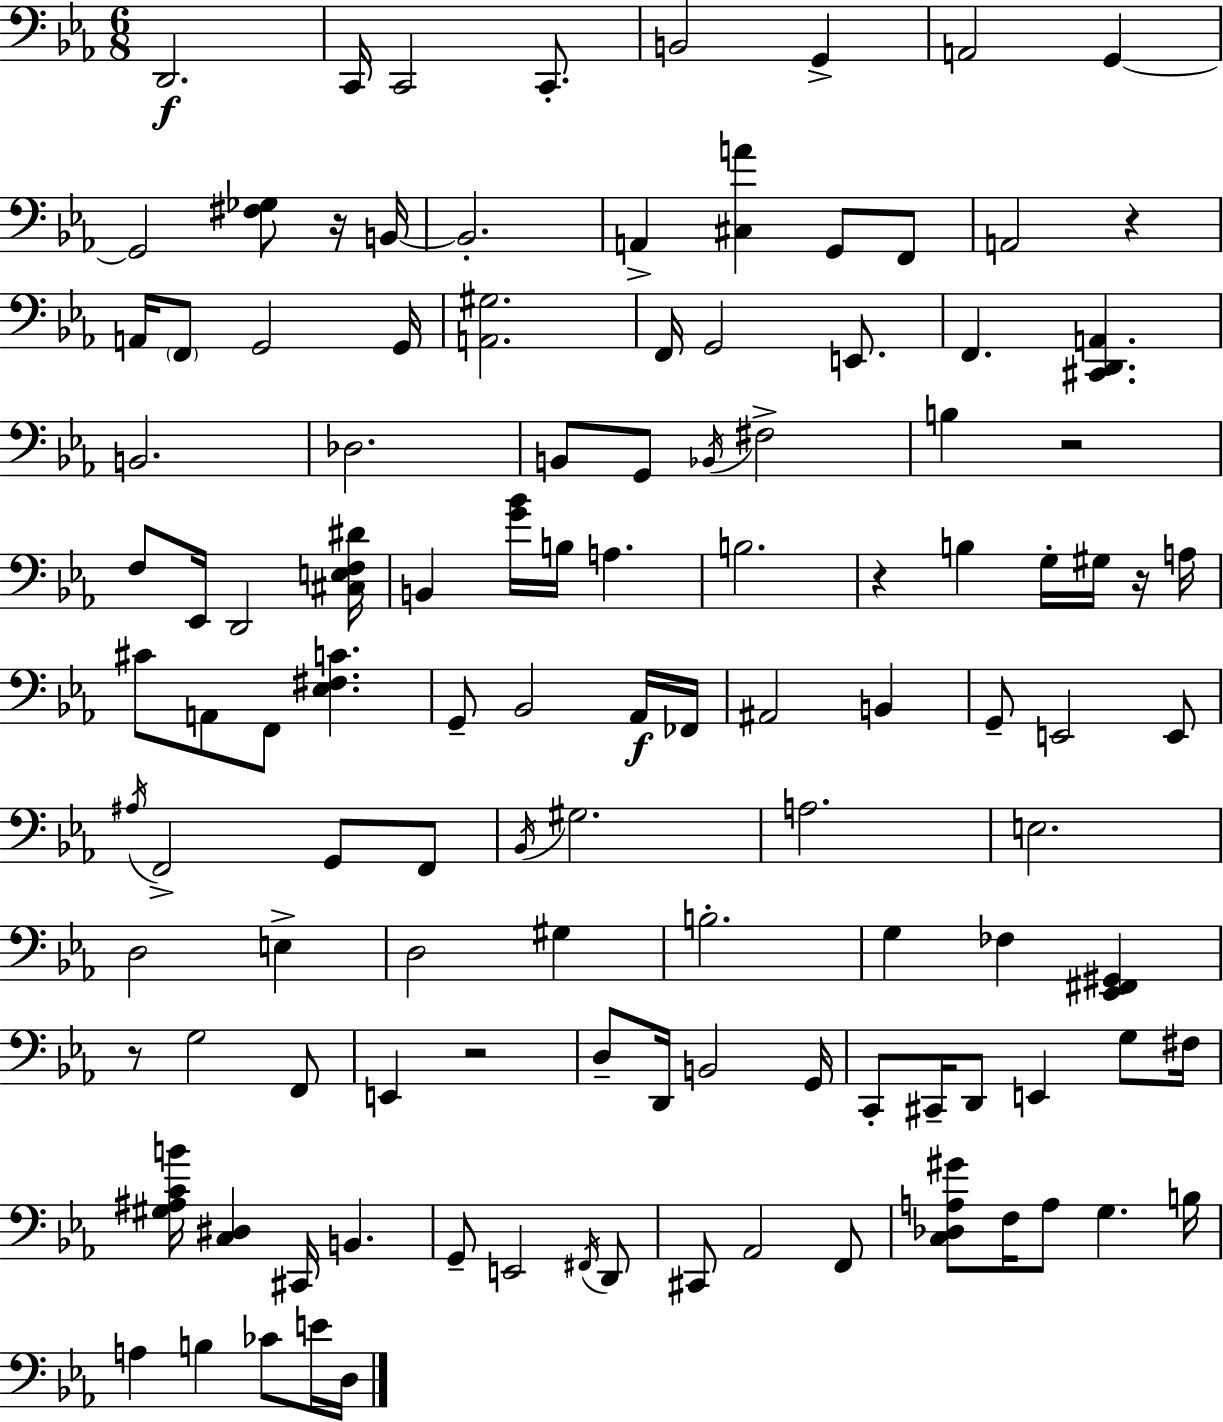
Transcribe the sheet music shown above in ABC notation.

X:1
T:
M:6/8
L:1/8
K:Eb clef=bass
!f!D,,6 | C,,/2 C,,4 .C,,3/2 | =B,,4 !accent!G,,2 | =A,,4 G,,2- |
G,,4 [^F,_G,] z/2 =B,,/2- | .=B,,6 | !accent!=A,,2 [^C,=A]2 G,, F,, | =A,,4 z2 |
=A,,/2 F,, G,,4 G,,/2 | [=A,,^G,]6 | F,,/2 G,,4 =E,,3/2 | F,,3 [^C,,D,,=A,,]3 |
=B,,6 | _D,6 | =B,, G,, {/_B,,/2} !accent!^F,4 | =B,2 z4 |
F, E,,/2 D,,4 [^C,=E,F,^D]/2 | =B,,2 [G_B]/2 =B,/2 =A,3 | =B,6 | z2 =B,2 .G,/2 ^G,/2 z/2 =A,/2 |
^C =A,, F,, [E,^F,=C]3 | !tenuto!G,, B,,4 !f!A,,/2 _F,,/2 | ^A,,4 =B,,2 | !tenuto!G,, =E,,4 =E,, |
{/^A,/2} !accent!F,,4 G,, F,, | {/B,,/2} ^G,6 | =A,6 | =E,6 |
D,4 !accent!=E,2 | D,4 ^G,2 | .=B,6 | G,2 _F,2 [E,,^F,,^G,,]2 |
z G,4 F,, | =E,,2 z4 | !tenuto!D, D,,/2 =B,,4 G,,/2 | .C,, !tenuto!^C,,/2 D,, =E,,2 G, ^F,/2 |
[^G,^A,C=B]/2 [C,^D,]2 ^C,,/2 =B,,3 | !tenuto!G,, =E,,4 {/^F,,/2} D,, | ^C,, A,,4 F,, | [C,_D,=A,^G] F,/2 =A, =G,3 =B,/2 |
=A,2 =B,2 _C =E/2 D,/2 |]